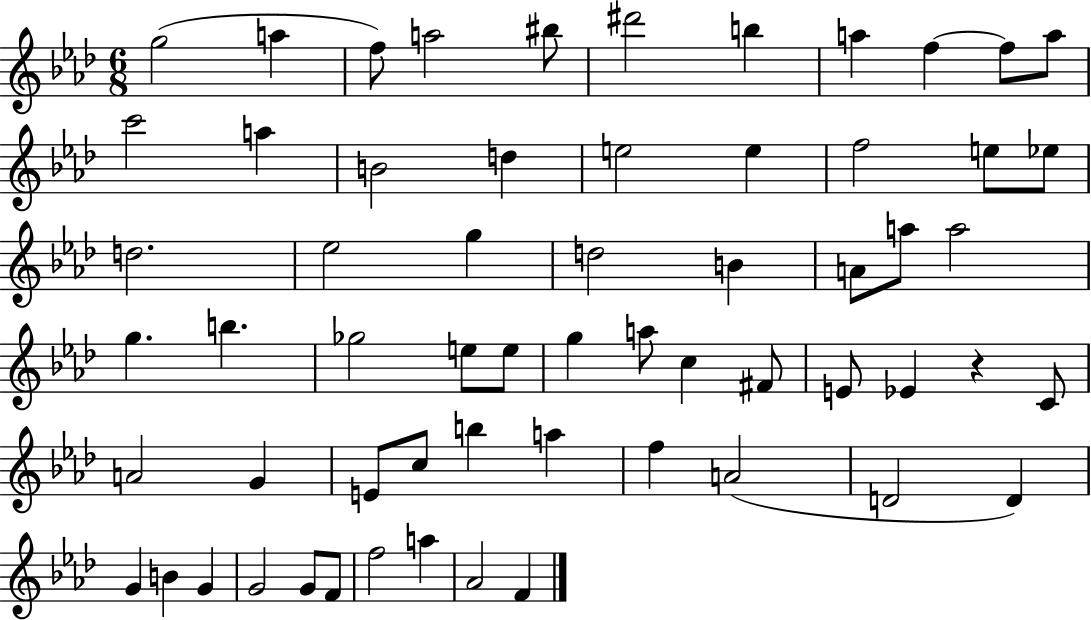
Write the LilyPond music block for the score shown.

{
  \clef treble
  \numericTimeSignature
  \time 6/8
  \key aes \major
  g''2( a''4 | f''8) a''2 bis''8 | dis'''2 b''4 | a''4 f''4~ f''8 a''8 | \break c'''2 a''4 | b'2 d''4 | e''2 e''4 | f''2 e''8 ees''8 | \break d''2. | ees''2 g''4 | d''2 b'4 | a'8 a''8 a''2 | \break g''4. b''4. | ges''2 e''8 e''8 | g''4 a''8 c''4 fis'8 | e'8 ees'4 r4 c'8 | \break a'2 g'4 | e'8 c''8 b''4 a''4 | f''4 a'2( | d'2 d'4) | \break g'4 b'4 g'4 | g'2 g'8 f'8 | f''2 a''4 | aes'2 f'4 | \break \bar "|."
}